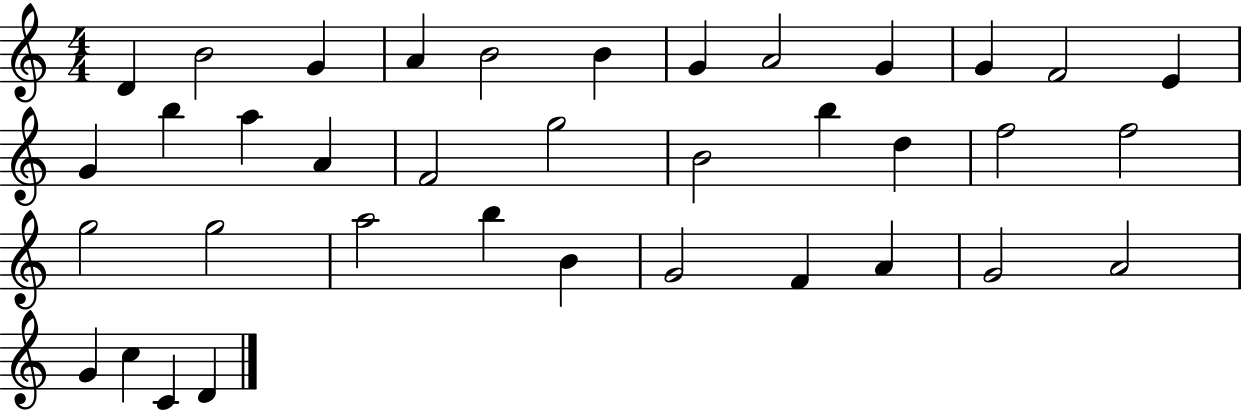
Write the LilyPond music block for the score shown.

{
  \clef treble
  \numericTimeSignature
  \time 4/4
  \key c \major
  d'4 b'2 g'4 | a'4 b'2 b'4 | g'4 a'2 g'4 | g'4 f'2 e'4 | \break g'4 b''4 a''4 a'4 | f'2 g''2 | b'2 b''4 d''4 | f''2 f''2 | \break g''2 g''2 | a''2 b''4 b'4 | g'2 f'4 a'4 | g'2 a'2 | \break g'4 c''4 c'4 d'4 | \bar "|."
}